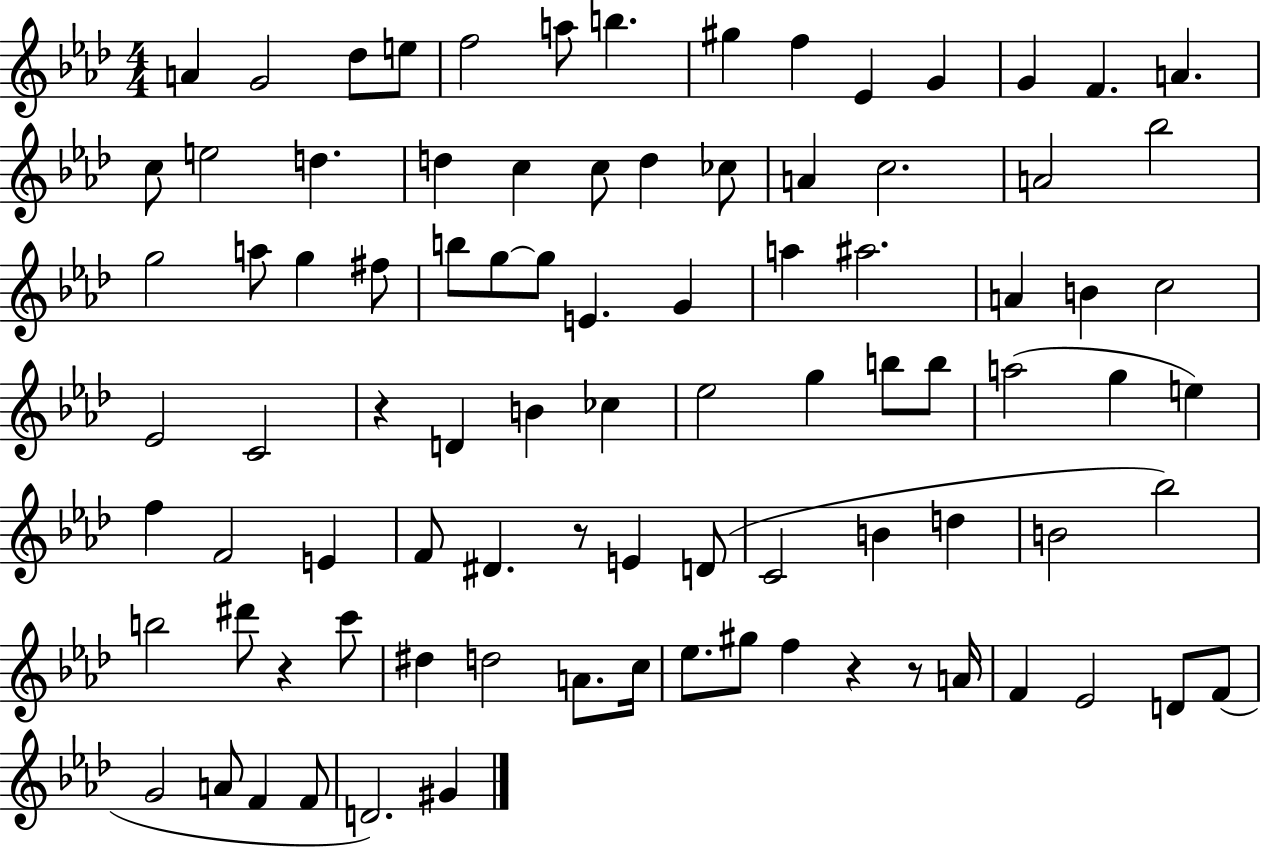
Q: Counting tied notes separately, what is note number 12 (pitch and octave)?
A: G4